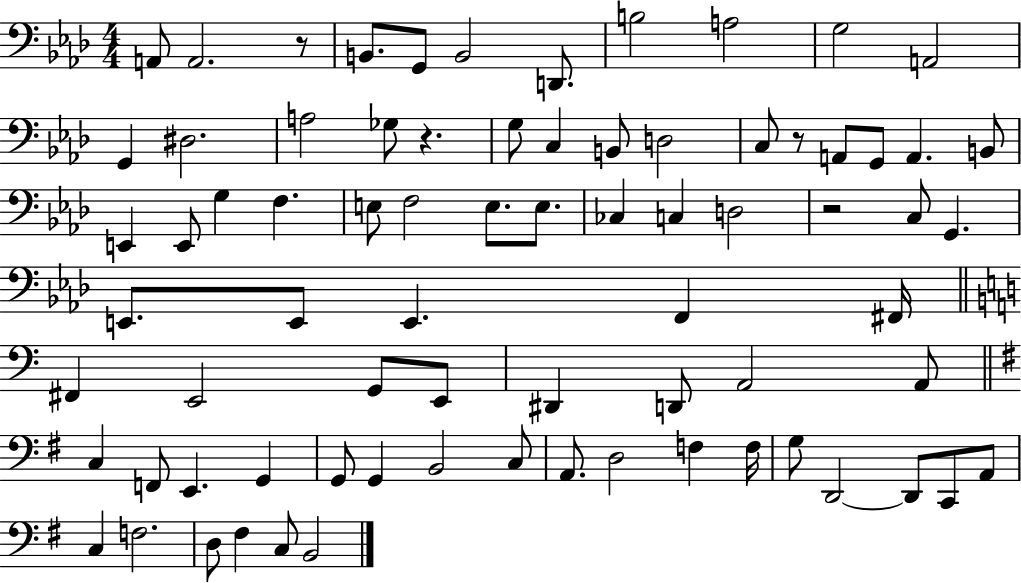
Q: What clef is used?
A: bass